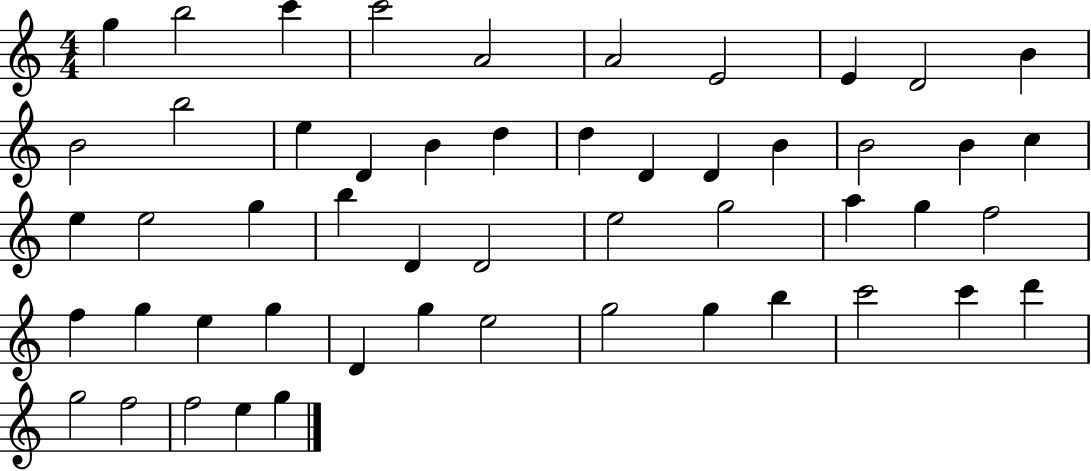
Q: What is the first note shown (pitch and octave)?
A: G5